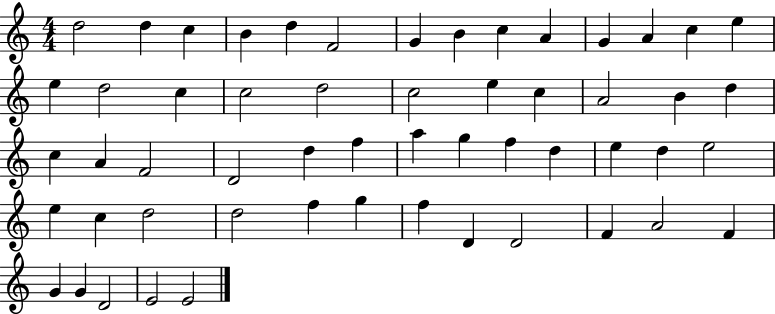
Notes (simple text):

D5/h D5/q C5/q B4/q D5/q F4/h G4/q B4/q C5/q A4/q G4/q A4/q C5/q E5/q E5/q D5/h C5/q C5/h D5/h C5/h E5/q C5/q A4/h B4/q D5/q C5/q A4/q F4/h D4/h D5/q F5/q A5/q G5/q F5/q D5/q E5/q D5/q E5/h E5/q C5/q D5/h D5/h F5/q G5/q F5/q D4/q D4/h F4/q A4/h F4/q G4/q G4/q D4/h E4/h E4/h